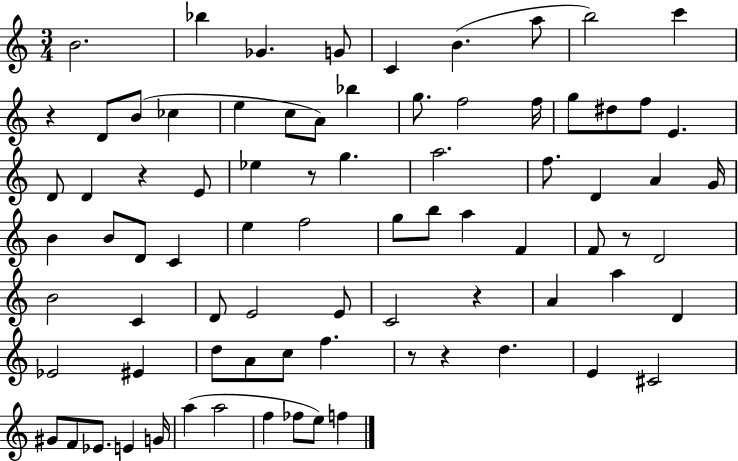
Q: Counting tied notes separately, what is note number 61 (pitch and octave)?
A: D5